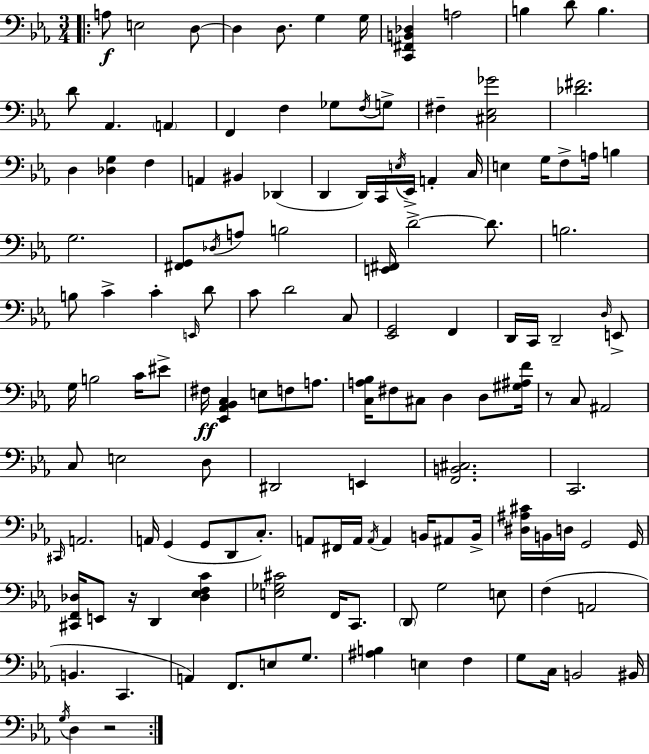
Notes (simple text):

A3/e E3/h D3/e D3/q D3/e. G3/q G3/s [C2,F#2,B2,Db3]/q A3/h B3/q D4/e B3/q. D4/e Ab2/q. A2/q F2/q F3/q Gb3/e {F3/s} G3/e F#3/q [C#3,Eb3,Gb4]/h [Db4,F#4]/h. D3/q [Db3,G3]/q F3/q A2/q B#2/q Db2/q D2/q D2/s C2/s {E3/s} Eb2/s A2/q C3/s E3/q G3/s F3/e A3/s B3/q G3/h. [F#2,G2]/e {Db3/s} A3/e B3/h [E2,F#2]/s D4/h D4/e. B3/h. B3/e C4/q C4/q {E2/s} D4/e C4/e D4/h C3/e [Eb2,G2]/h F2/q D2/s C2/s D2/h {D3/s} E2/e G3/s B3/h C4/s E#4/e F#3/s [Eb2,Ab2,Bb2,C3]/q E3/e F3/e A3/e. [C3,A3,Bb3]/s F#3/e C#3/e D3/q D3/e [G#3,A#3,F4]/s R/e C3/e A#2/h C3/e E3/h D3/e D#2/h E2/q [F2,B2,C#3]/h. C2/h. {C#2/s} A2/h. A2/s G2/q G2/e D2/e C3/e. A2/e F#2/s A2/s {A2/s} A2/q B2/s A#2/e B2/s [D#3,A#3,C#4]/s B2/s D3/s G2/h G2/s [C#2,F2,Db3]/s E2/e R/s D2/q [Db3,Eb3,F3,C4]/q [E3,Gb3,C#4]/h F2/s C2/e. D2/e G3/h E3/e F3/q A2/h B2/q. C2/q. A2/q F2/e. E3/e G3/e. [A#3,B3]/q E3/q F3/q G3/e C3/s B2/h B#2/s {G3/s} D3/q R/h